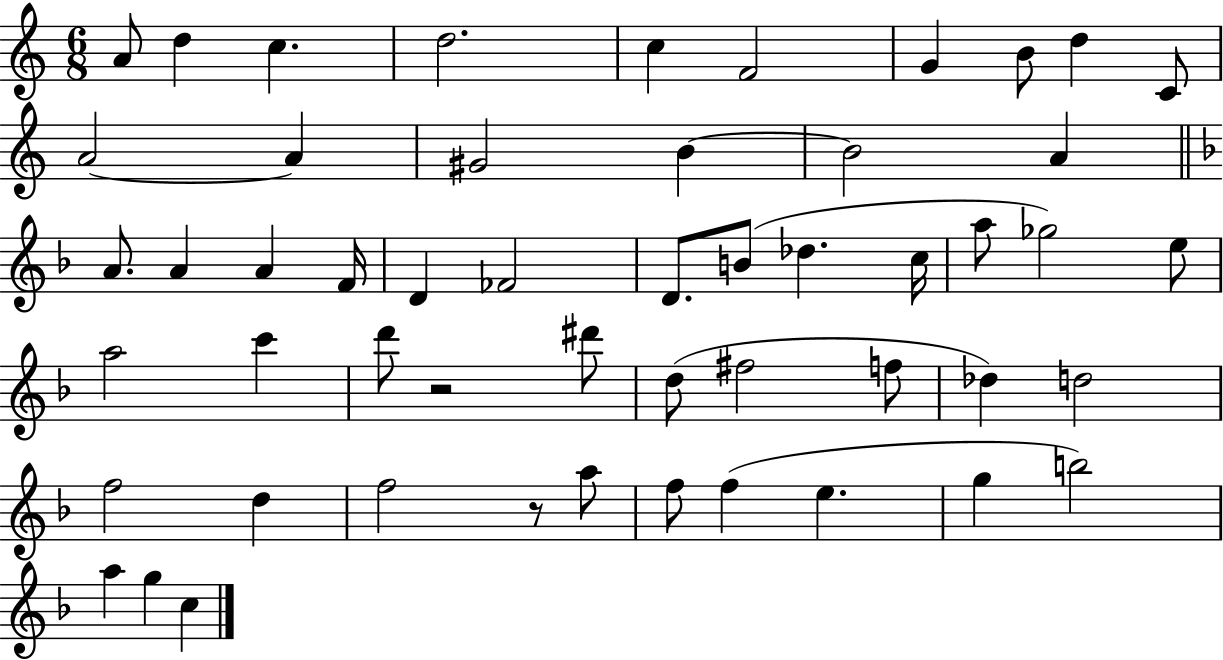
{
  \clef treble
  \numericTimeSignature
  \time 6/8
  \key c \major
  a'8 d''4 c''4. | d''2. | c''4 f'2 | g'4 b'8 d''4 c'8 | \break a'2~ a'4 | gis'2 b'4~ | b'2 a'4 | \bar "||" \break \key f \major a'8. a'4 a'4 f'16 | d'4 fes'2 | d'8. b'8( des''4. c''16 | a''8 ges''2) e''8 | \break a''2 c'''4 | d'''8 r2 dis'''8 | d''8( fis''2 f''8 | des''4) d''2 | \break f''2 d''4 | f''2 r8 a''8 | f''8 f''4( e''4. | g''4 b''2) | \break a''4 g''4 c''4 | \bar "|."
}